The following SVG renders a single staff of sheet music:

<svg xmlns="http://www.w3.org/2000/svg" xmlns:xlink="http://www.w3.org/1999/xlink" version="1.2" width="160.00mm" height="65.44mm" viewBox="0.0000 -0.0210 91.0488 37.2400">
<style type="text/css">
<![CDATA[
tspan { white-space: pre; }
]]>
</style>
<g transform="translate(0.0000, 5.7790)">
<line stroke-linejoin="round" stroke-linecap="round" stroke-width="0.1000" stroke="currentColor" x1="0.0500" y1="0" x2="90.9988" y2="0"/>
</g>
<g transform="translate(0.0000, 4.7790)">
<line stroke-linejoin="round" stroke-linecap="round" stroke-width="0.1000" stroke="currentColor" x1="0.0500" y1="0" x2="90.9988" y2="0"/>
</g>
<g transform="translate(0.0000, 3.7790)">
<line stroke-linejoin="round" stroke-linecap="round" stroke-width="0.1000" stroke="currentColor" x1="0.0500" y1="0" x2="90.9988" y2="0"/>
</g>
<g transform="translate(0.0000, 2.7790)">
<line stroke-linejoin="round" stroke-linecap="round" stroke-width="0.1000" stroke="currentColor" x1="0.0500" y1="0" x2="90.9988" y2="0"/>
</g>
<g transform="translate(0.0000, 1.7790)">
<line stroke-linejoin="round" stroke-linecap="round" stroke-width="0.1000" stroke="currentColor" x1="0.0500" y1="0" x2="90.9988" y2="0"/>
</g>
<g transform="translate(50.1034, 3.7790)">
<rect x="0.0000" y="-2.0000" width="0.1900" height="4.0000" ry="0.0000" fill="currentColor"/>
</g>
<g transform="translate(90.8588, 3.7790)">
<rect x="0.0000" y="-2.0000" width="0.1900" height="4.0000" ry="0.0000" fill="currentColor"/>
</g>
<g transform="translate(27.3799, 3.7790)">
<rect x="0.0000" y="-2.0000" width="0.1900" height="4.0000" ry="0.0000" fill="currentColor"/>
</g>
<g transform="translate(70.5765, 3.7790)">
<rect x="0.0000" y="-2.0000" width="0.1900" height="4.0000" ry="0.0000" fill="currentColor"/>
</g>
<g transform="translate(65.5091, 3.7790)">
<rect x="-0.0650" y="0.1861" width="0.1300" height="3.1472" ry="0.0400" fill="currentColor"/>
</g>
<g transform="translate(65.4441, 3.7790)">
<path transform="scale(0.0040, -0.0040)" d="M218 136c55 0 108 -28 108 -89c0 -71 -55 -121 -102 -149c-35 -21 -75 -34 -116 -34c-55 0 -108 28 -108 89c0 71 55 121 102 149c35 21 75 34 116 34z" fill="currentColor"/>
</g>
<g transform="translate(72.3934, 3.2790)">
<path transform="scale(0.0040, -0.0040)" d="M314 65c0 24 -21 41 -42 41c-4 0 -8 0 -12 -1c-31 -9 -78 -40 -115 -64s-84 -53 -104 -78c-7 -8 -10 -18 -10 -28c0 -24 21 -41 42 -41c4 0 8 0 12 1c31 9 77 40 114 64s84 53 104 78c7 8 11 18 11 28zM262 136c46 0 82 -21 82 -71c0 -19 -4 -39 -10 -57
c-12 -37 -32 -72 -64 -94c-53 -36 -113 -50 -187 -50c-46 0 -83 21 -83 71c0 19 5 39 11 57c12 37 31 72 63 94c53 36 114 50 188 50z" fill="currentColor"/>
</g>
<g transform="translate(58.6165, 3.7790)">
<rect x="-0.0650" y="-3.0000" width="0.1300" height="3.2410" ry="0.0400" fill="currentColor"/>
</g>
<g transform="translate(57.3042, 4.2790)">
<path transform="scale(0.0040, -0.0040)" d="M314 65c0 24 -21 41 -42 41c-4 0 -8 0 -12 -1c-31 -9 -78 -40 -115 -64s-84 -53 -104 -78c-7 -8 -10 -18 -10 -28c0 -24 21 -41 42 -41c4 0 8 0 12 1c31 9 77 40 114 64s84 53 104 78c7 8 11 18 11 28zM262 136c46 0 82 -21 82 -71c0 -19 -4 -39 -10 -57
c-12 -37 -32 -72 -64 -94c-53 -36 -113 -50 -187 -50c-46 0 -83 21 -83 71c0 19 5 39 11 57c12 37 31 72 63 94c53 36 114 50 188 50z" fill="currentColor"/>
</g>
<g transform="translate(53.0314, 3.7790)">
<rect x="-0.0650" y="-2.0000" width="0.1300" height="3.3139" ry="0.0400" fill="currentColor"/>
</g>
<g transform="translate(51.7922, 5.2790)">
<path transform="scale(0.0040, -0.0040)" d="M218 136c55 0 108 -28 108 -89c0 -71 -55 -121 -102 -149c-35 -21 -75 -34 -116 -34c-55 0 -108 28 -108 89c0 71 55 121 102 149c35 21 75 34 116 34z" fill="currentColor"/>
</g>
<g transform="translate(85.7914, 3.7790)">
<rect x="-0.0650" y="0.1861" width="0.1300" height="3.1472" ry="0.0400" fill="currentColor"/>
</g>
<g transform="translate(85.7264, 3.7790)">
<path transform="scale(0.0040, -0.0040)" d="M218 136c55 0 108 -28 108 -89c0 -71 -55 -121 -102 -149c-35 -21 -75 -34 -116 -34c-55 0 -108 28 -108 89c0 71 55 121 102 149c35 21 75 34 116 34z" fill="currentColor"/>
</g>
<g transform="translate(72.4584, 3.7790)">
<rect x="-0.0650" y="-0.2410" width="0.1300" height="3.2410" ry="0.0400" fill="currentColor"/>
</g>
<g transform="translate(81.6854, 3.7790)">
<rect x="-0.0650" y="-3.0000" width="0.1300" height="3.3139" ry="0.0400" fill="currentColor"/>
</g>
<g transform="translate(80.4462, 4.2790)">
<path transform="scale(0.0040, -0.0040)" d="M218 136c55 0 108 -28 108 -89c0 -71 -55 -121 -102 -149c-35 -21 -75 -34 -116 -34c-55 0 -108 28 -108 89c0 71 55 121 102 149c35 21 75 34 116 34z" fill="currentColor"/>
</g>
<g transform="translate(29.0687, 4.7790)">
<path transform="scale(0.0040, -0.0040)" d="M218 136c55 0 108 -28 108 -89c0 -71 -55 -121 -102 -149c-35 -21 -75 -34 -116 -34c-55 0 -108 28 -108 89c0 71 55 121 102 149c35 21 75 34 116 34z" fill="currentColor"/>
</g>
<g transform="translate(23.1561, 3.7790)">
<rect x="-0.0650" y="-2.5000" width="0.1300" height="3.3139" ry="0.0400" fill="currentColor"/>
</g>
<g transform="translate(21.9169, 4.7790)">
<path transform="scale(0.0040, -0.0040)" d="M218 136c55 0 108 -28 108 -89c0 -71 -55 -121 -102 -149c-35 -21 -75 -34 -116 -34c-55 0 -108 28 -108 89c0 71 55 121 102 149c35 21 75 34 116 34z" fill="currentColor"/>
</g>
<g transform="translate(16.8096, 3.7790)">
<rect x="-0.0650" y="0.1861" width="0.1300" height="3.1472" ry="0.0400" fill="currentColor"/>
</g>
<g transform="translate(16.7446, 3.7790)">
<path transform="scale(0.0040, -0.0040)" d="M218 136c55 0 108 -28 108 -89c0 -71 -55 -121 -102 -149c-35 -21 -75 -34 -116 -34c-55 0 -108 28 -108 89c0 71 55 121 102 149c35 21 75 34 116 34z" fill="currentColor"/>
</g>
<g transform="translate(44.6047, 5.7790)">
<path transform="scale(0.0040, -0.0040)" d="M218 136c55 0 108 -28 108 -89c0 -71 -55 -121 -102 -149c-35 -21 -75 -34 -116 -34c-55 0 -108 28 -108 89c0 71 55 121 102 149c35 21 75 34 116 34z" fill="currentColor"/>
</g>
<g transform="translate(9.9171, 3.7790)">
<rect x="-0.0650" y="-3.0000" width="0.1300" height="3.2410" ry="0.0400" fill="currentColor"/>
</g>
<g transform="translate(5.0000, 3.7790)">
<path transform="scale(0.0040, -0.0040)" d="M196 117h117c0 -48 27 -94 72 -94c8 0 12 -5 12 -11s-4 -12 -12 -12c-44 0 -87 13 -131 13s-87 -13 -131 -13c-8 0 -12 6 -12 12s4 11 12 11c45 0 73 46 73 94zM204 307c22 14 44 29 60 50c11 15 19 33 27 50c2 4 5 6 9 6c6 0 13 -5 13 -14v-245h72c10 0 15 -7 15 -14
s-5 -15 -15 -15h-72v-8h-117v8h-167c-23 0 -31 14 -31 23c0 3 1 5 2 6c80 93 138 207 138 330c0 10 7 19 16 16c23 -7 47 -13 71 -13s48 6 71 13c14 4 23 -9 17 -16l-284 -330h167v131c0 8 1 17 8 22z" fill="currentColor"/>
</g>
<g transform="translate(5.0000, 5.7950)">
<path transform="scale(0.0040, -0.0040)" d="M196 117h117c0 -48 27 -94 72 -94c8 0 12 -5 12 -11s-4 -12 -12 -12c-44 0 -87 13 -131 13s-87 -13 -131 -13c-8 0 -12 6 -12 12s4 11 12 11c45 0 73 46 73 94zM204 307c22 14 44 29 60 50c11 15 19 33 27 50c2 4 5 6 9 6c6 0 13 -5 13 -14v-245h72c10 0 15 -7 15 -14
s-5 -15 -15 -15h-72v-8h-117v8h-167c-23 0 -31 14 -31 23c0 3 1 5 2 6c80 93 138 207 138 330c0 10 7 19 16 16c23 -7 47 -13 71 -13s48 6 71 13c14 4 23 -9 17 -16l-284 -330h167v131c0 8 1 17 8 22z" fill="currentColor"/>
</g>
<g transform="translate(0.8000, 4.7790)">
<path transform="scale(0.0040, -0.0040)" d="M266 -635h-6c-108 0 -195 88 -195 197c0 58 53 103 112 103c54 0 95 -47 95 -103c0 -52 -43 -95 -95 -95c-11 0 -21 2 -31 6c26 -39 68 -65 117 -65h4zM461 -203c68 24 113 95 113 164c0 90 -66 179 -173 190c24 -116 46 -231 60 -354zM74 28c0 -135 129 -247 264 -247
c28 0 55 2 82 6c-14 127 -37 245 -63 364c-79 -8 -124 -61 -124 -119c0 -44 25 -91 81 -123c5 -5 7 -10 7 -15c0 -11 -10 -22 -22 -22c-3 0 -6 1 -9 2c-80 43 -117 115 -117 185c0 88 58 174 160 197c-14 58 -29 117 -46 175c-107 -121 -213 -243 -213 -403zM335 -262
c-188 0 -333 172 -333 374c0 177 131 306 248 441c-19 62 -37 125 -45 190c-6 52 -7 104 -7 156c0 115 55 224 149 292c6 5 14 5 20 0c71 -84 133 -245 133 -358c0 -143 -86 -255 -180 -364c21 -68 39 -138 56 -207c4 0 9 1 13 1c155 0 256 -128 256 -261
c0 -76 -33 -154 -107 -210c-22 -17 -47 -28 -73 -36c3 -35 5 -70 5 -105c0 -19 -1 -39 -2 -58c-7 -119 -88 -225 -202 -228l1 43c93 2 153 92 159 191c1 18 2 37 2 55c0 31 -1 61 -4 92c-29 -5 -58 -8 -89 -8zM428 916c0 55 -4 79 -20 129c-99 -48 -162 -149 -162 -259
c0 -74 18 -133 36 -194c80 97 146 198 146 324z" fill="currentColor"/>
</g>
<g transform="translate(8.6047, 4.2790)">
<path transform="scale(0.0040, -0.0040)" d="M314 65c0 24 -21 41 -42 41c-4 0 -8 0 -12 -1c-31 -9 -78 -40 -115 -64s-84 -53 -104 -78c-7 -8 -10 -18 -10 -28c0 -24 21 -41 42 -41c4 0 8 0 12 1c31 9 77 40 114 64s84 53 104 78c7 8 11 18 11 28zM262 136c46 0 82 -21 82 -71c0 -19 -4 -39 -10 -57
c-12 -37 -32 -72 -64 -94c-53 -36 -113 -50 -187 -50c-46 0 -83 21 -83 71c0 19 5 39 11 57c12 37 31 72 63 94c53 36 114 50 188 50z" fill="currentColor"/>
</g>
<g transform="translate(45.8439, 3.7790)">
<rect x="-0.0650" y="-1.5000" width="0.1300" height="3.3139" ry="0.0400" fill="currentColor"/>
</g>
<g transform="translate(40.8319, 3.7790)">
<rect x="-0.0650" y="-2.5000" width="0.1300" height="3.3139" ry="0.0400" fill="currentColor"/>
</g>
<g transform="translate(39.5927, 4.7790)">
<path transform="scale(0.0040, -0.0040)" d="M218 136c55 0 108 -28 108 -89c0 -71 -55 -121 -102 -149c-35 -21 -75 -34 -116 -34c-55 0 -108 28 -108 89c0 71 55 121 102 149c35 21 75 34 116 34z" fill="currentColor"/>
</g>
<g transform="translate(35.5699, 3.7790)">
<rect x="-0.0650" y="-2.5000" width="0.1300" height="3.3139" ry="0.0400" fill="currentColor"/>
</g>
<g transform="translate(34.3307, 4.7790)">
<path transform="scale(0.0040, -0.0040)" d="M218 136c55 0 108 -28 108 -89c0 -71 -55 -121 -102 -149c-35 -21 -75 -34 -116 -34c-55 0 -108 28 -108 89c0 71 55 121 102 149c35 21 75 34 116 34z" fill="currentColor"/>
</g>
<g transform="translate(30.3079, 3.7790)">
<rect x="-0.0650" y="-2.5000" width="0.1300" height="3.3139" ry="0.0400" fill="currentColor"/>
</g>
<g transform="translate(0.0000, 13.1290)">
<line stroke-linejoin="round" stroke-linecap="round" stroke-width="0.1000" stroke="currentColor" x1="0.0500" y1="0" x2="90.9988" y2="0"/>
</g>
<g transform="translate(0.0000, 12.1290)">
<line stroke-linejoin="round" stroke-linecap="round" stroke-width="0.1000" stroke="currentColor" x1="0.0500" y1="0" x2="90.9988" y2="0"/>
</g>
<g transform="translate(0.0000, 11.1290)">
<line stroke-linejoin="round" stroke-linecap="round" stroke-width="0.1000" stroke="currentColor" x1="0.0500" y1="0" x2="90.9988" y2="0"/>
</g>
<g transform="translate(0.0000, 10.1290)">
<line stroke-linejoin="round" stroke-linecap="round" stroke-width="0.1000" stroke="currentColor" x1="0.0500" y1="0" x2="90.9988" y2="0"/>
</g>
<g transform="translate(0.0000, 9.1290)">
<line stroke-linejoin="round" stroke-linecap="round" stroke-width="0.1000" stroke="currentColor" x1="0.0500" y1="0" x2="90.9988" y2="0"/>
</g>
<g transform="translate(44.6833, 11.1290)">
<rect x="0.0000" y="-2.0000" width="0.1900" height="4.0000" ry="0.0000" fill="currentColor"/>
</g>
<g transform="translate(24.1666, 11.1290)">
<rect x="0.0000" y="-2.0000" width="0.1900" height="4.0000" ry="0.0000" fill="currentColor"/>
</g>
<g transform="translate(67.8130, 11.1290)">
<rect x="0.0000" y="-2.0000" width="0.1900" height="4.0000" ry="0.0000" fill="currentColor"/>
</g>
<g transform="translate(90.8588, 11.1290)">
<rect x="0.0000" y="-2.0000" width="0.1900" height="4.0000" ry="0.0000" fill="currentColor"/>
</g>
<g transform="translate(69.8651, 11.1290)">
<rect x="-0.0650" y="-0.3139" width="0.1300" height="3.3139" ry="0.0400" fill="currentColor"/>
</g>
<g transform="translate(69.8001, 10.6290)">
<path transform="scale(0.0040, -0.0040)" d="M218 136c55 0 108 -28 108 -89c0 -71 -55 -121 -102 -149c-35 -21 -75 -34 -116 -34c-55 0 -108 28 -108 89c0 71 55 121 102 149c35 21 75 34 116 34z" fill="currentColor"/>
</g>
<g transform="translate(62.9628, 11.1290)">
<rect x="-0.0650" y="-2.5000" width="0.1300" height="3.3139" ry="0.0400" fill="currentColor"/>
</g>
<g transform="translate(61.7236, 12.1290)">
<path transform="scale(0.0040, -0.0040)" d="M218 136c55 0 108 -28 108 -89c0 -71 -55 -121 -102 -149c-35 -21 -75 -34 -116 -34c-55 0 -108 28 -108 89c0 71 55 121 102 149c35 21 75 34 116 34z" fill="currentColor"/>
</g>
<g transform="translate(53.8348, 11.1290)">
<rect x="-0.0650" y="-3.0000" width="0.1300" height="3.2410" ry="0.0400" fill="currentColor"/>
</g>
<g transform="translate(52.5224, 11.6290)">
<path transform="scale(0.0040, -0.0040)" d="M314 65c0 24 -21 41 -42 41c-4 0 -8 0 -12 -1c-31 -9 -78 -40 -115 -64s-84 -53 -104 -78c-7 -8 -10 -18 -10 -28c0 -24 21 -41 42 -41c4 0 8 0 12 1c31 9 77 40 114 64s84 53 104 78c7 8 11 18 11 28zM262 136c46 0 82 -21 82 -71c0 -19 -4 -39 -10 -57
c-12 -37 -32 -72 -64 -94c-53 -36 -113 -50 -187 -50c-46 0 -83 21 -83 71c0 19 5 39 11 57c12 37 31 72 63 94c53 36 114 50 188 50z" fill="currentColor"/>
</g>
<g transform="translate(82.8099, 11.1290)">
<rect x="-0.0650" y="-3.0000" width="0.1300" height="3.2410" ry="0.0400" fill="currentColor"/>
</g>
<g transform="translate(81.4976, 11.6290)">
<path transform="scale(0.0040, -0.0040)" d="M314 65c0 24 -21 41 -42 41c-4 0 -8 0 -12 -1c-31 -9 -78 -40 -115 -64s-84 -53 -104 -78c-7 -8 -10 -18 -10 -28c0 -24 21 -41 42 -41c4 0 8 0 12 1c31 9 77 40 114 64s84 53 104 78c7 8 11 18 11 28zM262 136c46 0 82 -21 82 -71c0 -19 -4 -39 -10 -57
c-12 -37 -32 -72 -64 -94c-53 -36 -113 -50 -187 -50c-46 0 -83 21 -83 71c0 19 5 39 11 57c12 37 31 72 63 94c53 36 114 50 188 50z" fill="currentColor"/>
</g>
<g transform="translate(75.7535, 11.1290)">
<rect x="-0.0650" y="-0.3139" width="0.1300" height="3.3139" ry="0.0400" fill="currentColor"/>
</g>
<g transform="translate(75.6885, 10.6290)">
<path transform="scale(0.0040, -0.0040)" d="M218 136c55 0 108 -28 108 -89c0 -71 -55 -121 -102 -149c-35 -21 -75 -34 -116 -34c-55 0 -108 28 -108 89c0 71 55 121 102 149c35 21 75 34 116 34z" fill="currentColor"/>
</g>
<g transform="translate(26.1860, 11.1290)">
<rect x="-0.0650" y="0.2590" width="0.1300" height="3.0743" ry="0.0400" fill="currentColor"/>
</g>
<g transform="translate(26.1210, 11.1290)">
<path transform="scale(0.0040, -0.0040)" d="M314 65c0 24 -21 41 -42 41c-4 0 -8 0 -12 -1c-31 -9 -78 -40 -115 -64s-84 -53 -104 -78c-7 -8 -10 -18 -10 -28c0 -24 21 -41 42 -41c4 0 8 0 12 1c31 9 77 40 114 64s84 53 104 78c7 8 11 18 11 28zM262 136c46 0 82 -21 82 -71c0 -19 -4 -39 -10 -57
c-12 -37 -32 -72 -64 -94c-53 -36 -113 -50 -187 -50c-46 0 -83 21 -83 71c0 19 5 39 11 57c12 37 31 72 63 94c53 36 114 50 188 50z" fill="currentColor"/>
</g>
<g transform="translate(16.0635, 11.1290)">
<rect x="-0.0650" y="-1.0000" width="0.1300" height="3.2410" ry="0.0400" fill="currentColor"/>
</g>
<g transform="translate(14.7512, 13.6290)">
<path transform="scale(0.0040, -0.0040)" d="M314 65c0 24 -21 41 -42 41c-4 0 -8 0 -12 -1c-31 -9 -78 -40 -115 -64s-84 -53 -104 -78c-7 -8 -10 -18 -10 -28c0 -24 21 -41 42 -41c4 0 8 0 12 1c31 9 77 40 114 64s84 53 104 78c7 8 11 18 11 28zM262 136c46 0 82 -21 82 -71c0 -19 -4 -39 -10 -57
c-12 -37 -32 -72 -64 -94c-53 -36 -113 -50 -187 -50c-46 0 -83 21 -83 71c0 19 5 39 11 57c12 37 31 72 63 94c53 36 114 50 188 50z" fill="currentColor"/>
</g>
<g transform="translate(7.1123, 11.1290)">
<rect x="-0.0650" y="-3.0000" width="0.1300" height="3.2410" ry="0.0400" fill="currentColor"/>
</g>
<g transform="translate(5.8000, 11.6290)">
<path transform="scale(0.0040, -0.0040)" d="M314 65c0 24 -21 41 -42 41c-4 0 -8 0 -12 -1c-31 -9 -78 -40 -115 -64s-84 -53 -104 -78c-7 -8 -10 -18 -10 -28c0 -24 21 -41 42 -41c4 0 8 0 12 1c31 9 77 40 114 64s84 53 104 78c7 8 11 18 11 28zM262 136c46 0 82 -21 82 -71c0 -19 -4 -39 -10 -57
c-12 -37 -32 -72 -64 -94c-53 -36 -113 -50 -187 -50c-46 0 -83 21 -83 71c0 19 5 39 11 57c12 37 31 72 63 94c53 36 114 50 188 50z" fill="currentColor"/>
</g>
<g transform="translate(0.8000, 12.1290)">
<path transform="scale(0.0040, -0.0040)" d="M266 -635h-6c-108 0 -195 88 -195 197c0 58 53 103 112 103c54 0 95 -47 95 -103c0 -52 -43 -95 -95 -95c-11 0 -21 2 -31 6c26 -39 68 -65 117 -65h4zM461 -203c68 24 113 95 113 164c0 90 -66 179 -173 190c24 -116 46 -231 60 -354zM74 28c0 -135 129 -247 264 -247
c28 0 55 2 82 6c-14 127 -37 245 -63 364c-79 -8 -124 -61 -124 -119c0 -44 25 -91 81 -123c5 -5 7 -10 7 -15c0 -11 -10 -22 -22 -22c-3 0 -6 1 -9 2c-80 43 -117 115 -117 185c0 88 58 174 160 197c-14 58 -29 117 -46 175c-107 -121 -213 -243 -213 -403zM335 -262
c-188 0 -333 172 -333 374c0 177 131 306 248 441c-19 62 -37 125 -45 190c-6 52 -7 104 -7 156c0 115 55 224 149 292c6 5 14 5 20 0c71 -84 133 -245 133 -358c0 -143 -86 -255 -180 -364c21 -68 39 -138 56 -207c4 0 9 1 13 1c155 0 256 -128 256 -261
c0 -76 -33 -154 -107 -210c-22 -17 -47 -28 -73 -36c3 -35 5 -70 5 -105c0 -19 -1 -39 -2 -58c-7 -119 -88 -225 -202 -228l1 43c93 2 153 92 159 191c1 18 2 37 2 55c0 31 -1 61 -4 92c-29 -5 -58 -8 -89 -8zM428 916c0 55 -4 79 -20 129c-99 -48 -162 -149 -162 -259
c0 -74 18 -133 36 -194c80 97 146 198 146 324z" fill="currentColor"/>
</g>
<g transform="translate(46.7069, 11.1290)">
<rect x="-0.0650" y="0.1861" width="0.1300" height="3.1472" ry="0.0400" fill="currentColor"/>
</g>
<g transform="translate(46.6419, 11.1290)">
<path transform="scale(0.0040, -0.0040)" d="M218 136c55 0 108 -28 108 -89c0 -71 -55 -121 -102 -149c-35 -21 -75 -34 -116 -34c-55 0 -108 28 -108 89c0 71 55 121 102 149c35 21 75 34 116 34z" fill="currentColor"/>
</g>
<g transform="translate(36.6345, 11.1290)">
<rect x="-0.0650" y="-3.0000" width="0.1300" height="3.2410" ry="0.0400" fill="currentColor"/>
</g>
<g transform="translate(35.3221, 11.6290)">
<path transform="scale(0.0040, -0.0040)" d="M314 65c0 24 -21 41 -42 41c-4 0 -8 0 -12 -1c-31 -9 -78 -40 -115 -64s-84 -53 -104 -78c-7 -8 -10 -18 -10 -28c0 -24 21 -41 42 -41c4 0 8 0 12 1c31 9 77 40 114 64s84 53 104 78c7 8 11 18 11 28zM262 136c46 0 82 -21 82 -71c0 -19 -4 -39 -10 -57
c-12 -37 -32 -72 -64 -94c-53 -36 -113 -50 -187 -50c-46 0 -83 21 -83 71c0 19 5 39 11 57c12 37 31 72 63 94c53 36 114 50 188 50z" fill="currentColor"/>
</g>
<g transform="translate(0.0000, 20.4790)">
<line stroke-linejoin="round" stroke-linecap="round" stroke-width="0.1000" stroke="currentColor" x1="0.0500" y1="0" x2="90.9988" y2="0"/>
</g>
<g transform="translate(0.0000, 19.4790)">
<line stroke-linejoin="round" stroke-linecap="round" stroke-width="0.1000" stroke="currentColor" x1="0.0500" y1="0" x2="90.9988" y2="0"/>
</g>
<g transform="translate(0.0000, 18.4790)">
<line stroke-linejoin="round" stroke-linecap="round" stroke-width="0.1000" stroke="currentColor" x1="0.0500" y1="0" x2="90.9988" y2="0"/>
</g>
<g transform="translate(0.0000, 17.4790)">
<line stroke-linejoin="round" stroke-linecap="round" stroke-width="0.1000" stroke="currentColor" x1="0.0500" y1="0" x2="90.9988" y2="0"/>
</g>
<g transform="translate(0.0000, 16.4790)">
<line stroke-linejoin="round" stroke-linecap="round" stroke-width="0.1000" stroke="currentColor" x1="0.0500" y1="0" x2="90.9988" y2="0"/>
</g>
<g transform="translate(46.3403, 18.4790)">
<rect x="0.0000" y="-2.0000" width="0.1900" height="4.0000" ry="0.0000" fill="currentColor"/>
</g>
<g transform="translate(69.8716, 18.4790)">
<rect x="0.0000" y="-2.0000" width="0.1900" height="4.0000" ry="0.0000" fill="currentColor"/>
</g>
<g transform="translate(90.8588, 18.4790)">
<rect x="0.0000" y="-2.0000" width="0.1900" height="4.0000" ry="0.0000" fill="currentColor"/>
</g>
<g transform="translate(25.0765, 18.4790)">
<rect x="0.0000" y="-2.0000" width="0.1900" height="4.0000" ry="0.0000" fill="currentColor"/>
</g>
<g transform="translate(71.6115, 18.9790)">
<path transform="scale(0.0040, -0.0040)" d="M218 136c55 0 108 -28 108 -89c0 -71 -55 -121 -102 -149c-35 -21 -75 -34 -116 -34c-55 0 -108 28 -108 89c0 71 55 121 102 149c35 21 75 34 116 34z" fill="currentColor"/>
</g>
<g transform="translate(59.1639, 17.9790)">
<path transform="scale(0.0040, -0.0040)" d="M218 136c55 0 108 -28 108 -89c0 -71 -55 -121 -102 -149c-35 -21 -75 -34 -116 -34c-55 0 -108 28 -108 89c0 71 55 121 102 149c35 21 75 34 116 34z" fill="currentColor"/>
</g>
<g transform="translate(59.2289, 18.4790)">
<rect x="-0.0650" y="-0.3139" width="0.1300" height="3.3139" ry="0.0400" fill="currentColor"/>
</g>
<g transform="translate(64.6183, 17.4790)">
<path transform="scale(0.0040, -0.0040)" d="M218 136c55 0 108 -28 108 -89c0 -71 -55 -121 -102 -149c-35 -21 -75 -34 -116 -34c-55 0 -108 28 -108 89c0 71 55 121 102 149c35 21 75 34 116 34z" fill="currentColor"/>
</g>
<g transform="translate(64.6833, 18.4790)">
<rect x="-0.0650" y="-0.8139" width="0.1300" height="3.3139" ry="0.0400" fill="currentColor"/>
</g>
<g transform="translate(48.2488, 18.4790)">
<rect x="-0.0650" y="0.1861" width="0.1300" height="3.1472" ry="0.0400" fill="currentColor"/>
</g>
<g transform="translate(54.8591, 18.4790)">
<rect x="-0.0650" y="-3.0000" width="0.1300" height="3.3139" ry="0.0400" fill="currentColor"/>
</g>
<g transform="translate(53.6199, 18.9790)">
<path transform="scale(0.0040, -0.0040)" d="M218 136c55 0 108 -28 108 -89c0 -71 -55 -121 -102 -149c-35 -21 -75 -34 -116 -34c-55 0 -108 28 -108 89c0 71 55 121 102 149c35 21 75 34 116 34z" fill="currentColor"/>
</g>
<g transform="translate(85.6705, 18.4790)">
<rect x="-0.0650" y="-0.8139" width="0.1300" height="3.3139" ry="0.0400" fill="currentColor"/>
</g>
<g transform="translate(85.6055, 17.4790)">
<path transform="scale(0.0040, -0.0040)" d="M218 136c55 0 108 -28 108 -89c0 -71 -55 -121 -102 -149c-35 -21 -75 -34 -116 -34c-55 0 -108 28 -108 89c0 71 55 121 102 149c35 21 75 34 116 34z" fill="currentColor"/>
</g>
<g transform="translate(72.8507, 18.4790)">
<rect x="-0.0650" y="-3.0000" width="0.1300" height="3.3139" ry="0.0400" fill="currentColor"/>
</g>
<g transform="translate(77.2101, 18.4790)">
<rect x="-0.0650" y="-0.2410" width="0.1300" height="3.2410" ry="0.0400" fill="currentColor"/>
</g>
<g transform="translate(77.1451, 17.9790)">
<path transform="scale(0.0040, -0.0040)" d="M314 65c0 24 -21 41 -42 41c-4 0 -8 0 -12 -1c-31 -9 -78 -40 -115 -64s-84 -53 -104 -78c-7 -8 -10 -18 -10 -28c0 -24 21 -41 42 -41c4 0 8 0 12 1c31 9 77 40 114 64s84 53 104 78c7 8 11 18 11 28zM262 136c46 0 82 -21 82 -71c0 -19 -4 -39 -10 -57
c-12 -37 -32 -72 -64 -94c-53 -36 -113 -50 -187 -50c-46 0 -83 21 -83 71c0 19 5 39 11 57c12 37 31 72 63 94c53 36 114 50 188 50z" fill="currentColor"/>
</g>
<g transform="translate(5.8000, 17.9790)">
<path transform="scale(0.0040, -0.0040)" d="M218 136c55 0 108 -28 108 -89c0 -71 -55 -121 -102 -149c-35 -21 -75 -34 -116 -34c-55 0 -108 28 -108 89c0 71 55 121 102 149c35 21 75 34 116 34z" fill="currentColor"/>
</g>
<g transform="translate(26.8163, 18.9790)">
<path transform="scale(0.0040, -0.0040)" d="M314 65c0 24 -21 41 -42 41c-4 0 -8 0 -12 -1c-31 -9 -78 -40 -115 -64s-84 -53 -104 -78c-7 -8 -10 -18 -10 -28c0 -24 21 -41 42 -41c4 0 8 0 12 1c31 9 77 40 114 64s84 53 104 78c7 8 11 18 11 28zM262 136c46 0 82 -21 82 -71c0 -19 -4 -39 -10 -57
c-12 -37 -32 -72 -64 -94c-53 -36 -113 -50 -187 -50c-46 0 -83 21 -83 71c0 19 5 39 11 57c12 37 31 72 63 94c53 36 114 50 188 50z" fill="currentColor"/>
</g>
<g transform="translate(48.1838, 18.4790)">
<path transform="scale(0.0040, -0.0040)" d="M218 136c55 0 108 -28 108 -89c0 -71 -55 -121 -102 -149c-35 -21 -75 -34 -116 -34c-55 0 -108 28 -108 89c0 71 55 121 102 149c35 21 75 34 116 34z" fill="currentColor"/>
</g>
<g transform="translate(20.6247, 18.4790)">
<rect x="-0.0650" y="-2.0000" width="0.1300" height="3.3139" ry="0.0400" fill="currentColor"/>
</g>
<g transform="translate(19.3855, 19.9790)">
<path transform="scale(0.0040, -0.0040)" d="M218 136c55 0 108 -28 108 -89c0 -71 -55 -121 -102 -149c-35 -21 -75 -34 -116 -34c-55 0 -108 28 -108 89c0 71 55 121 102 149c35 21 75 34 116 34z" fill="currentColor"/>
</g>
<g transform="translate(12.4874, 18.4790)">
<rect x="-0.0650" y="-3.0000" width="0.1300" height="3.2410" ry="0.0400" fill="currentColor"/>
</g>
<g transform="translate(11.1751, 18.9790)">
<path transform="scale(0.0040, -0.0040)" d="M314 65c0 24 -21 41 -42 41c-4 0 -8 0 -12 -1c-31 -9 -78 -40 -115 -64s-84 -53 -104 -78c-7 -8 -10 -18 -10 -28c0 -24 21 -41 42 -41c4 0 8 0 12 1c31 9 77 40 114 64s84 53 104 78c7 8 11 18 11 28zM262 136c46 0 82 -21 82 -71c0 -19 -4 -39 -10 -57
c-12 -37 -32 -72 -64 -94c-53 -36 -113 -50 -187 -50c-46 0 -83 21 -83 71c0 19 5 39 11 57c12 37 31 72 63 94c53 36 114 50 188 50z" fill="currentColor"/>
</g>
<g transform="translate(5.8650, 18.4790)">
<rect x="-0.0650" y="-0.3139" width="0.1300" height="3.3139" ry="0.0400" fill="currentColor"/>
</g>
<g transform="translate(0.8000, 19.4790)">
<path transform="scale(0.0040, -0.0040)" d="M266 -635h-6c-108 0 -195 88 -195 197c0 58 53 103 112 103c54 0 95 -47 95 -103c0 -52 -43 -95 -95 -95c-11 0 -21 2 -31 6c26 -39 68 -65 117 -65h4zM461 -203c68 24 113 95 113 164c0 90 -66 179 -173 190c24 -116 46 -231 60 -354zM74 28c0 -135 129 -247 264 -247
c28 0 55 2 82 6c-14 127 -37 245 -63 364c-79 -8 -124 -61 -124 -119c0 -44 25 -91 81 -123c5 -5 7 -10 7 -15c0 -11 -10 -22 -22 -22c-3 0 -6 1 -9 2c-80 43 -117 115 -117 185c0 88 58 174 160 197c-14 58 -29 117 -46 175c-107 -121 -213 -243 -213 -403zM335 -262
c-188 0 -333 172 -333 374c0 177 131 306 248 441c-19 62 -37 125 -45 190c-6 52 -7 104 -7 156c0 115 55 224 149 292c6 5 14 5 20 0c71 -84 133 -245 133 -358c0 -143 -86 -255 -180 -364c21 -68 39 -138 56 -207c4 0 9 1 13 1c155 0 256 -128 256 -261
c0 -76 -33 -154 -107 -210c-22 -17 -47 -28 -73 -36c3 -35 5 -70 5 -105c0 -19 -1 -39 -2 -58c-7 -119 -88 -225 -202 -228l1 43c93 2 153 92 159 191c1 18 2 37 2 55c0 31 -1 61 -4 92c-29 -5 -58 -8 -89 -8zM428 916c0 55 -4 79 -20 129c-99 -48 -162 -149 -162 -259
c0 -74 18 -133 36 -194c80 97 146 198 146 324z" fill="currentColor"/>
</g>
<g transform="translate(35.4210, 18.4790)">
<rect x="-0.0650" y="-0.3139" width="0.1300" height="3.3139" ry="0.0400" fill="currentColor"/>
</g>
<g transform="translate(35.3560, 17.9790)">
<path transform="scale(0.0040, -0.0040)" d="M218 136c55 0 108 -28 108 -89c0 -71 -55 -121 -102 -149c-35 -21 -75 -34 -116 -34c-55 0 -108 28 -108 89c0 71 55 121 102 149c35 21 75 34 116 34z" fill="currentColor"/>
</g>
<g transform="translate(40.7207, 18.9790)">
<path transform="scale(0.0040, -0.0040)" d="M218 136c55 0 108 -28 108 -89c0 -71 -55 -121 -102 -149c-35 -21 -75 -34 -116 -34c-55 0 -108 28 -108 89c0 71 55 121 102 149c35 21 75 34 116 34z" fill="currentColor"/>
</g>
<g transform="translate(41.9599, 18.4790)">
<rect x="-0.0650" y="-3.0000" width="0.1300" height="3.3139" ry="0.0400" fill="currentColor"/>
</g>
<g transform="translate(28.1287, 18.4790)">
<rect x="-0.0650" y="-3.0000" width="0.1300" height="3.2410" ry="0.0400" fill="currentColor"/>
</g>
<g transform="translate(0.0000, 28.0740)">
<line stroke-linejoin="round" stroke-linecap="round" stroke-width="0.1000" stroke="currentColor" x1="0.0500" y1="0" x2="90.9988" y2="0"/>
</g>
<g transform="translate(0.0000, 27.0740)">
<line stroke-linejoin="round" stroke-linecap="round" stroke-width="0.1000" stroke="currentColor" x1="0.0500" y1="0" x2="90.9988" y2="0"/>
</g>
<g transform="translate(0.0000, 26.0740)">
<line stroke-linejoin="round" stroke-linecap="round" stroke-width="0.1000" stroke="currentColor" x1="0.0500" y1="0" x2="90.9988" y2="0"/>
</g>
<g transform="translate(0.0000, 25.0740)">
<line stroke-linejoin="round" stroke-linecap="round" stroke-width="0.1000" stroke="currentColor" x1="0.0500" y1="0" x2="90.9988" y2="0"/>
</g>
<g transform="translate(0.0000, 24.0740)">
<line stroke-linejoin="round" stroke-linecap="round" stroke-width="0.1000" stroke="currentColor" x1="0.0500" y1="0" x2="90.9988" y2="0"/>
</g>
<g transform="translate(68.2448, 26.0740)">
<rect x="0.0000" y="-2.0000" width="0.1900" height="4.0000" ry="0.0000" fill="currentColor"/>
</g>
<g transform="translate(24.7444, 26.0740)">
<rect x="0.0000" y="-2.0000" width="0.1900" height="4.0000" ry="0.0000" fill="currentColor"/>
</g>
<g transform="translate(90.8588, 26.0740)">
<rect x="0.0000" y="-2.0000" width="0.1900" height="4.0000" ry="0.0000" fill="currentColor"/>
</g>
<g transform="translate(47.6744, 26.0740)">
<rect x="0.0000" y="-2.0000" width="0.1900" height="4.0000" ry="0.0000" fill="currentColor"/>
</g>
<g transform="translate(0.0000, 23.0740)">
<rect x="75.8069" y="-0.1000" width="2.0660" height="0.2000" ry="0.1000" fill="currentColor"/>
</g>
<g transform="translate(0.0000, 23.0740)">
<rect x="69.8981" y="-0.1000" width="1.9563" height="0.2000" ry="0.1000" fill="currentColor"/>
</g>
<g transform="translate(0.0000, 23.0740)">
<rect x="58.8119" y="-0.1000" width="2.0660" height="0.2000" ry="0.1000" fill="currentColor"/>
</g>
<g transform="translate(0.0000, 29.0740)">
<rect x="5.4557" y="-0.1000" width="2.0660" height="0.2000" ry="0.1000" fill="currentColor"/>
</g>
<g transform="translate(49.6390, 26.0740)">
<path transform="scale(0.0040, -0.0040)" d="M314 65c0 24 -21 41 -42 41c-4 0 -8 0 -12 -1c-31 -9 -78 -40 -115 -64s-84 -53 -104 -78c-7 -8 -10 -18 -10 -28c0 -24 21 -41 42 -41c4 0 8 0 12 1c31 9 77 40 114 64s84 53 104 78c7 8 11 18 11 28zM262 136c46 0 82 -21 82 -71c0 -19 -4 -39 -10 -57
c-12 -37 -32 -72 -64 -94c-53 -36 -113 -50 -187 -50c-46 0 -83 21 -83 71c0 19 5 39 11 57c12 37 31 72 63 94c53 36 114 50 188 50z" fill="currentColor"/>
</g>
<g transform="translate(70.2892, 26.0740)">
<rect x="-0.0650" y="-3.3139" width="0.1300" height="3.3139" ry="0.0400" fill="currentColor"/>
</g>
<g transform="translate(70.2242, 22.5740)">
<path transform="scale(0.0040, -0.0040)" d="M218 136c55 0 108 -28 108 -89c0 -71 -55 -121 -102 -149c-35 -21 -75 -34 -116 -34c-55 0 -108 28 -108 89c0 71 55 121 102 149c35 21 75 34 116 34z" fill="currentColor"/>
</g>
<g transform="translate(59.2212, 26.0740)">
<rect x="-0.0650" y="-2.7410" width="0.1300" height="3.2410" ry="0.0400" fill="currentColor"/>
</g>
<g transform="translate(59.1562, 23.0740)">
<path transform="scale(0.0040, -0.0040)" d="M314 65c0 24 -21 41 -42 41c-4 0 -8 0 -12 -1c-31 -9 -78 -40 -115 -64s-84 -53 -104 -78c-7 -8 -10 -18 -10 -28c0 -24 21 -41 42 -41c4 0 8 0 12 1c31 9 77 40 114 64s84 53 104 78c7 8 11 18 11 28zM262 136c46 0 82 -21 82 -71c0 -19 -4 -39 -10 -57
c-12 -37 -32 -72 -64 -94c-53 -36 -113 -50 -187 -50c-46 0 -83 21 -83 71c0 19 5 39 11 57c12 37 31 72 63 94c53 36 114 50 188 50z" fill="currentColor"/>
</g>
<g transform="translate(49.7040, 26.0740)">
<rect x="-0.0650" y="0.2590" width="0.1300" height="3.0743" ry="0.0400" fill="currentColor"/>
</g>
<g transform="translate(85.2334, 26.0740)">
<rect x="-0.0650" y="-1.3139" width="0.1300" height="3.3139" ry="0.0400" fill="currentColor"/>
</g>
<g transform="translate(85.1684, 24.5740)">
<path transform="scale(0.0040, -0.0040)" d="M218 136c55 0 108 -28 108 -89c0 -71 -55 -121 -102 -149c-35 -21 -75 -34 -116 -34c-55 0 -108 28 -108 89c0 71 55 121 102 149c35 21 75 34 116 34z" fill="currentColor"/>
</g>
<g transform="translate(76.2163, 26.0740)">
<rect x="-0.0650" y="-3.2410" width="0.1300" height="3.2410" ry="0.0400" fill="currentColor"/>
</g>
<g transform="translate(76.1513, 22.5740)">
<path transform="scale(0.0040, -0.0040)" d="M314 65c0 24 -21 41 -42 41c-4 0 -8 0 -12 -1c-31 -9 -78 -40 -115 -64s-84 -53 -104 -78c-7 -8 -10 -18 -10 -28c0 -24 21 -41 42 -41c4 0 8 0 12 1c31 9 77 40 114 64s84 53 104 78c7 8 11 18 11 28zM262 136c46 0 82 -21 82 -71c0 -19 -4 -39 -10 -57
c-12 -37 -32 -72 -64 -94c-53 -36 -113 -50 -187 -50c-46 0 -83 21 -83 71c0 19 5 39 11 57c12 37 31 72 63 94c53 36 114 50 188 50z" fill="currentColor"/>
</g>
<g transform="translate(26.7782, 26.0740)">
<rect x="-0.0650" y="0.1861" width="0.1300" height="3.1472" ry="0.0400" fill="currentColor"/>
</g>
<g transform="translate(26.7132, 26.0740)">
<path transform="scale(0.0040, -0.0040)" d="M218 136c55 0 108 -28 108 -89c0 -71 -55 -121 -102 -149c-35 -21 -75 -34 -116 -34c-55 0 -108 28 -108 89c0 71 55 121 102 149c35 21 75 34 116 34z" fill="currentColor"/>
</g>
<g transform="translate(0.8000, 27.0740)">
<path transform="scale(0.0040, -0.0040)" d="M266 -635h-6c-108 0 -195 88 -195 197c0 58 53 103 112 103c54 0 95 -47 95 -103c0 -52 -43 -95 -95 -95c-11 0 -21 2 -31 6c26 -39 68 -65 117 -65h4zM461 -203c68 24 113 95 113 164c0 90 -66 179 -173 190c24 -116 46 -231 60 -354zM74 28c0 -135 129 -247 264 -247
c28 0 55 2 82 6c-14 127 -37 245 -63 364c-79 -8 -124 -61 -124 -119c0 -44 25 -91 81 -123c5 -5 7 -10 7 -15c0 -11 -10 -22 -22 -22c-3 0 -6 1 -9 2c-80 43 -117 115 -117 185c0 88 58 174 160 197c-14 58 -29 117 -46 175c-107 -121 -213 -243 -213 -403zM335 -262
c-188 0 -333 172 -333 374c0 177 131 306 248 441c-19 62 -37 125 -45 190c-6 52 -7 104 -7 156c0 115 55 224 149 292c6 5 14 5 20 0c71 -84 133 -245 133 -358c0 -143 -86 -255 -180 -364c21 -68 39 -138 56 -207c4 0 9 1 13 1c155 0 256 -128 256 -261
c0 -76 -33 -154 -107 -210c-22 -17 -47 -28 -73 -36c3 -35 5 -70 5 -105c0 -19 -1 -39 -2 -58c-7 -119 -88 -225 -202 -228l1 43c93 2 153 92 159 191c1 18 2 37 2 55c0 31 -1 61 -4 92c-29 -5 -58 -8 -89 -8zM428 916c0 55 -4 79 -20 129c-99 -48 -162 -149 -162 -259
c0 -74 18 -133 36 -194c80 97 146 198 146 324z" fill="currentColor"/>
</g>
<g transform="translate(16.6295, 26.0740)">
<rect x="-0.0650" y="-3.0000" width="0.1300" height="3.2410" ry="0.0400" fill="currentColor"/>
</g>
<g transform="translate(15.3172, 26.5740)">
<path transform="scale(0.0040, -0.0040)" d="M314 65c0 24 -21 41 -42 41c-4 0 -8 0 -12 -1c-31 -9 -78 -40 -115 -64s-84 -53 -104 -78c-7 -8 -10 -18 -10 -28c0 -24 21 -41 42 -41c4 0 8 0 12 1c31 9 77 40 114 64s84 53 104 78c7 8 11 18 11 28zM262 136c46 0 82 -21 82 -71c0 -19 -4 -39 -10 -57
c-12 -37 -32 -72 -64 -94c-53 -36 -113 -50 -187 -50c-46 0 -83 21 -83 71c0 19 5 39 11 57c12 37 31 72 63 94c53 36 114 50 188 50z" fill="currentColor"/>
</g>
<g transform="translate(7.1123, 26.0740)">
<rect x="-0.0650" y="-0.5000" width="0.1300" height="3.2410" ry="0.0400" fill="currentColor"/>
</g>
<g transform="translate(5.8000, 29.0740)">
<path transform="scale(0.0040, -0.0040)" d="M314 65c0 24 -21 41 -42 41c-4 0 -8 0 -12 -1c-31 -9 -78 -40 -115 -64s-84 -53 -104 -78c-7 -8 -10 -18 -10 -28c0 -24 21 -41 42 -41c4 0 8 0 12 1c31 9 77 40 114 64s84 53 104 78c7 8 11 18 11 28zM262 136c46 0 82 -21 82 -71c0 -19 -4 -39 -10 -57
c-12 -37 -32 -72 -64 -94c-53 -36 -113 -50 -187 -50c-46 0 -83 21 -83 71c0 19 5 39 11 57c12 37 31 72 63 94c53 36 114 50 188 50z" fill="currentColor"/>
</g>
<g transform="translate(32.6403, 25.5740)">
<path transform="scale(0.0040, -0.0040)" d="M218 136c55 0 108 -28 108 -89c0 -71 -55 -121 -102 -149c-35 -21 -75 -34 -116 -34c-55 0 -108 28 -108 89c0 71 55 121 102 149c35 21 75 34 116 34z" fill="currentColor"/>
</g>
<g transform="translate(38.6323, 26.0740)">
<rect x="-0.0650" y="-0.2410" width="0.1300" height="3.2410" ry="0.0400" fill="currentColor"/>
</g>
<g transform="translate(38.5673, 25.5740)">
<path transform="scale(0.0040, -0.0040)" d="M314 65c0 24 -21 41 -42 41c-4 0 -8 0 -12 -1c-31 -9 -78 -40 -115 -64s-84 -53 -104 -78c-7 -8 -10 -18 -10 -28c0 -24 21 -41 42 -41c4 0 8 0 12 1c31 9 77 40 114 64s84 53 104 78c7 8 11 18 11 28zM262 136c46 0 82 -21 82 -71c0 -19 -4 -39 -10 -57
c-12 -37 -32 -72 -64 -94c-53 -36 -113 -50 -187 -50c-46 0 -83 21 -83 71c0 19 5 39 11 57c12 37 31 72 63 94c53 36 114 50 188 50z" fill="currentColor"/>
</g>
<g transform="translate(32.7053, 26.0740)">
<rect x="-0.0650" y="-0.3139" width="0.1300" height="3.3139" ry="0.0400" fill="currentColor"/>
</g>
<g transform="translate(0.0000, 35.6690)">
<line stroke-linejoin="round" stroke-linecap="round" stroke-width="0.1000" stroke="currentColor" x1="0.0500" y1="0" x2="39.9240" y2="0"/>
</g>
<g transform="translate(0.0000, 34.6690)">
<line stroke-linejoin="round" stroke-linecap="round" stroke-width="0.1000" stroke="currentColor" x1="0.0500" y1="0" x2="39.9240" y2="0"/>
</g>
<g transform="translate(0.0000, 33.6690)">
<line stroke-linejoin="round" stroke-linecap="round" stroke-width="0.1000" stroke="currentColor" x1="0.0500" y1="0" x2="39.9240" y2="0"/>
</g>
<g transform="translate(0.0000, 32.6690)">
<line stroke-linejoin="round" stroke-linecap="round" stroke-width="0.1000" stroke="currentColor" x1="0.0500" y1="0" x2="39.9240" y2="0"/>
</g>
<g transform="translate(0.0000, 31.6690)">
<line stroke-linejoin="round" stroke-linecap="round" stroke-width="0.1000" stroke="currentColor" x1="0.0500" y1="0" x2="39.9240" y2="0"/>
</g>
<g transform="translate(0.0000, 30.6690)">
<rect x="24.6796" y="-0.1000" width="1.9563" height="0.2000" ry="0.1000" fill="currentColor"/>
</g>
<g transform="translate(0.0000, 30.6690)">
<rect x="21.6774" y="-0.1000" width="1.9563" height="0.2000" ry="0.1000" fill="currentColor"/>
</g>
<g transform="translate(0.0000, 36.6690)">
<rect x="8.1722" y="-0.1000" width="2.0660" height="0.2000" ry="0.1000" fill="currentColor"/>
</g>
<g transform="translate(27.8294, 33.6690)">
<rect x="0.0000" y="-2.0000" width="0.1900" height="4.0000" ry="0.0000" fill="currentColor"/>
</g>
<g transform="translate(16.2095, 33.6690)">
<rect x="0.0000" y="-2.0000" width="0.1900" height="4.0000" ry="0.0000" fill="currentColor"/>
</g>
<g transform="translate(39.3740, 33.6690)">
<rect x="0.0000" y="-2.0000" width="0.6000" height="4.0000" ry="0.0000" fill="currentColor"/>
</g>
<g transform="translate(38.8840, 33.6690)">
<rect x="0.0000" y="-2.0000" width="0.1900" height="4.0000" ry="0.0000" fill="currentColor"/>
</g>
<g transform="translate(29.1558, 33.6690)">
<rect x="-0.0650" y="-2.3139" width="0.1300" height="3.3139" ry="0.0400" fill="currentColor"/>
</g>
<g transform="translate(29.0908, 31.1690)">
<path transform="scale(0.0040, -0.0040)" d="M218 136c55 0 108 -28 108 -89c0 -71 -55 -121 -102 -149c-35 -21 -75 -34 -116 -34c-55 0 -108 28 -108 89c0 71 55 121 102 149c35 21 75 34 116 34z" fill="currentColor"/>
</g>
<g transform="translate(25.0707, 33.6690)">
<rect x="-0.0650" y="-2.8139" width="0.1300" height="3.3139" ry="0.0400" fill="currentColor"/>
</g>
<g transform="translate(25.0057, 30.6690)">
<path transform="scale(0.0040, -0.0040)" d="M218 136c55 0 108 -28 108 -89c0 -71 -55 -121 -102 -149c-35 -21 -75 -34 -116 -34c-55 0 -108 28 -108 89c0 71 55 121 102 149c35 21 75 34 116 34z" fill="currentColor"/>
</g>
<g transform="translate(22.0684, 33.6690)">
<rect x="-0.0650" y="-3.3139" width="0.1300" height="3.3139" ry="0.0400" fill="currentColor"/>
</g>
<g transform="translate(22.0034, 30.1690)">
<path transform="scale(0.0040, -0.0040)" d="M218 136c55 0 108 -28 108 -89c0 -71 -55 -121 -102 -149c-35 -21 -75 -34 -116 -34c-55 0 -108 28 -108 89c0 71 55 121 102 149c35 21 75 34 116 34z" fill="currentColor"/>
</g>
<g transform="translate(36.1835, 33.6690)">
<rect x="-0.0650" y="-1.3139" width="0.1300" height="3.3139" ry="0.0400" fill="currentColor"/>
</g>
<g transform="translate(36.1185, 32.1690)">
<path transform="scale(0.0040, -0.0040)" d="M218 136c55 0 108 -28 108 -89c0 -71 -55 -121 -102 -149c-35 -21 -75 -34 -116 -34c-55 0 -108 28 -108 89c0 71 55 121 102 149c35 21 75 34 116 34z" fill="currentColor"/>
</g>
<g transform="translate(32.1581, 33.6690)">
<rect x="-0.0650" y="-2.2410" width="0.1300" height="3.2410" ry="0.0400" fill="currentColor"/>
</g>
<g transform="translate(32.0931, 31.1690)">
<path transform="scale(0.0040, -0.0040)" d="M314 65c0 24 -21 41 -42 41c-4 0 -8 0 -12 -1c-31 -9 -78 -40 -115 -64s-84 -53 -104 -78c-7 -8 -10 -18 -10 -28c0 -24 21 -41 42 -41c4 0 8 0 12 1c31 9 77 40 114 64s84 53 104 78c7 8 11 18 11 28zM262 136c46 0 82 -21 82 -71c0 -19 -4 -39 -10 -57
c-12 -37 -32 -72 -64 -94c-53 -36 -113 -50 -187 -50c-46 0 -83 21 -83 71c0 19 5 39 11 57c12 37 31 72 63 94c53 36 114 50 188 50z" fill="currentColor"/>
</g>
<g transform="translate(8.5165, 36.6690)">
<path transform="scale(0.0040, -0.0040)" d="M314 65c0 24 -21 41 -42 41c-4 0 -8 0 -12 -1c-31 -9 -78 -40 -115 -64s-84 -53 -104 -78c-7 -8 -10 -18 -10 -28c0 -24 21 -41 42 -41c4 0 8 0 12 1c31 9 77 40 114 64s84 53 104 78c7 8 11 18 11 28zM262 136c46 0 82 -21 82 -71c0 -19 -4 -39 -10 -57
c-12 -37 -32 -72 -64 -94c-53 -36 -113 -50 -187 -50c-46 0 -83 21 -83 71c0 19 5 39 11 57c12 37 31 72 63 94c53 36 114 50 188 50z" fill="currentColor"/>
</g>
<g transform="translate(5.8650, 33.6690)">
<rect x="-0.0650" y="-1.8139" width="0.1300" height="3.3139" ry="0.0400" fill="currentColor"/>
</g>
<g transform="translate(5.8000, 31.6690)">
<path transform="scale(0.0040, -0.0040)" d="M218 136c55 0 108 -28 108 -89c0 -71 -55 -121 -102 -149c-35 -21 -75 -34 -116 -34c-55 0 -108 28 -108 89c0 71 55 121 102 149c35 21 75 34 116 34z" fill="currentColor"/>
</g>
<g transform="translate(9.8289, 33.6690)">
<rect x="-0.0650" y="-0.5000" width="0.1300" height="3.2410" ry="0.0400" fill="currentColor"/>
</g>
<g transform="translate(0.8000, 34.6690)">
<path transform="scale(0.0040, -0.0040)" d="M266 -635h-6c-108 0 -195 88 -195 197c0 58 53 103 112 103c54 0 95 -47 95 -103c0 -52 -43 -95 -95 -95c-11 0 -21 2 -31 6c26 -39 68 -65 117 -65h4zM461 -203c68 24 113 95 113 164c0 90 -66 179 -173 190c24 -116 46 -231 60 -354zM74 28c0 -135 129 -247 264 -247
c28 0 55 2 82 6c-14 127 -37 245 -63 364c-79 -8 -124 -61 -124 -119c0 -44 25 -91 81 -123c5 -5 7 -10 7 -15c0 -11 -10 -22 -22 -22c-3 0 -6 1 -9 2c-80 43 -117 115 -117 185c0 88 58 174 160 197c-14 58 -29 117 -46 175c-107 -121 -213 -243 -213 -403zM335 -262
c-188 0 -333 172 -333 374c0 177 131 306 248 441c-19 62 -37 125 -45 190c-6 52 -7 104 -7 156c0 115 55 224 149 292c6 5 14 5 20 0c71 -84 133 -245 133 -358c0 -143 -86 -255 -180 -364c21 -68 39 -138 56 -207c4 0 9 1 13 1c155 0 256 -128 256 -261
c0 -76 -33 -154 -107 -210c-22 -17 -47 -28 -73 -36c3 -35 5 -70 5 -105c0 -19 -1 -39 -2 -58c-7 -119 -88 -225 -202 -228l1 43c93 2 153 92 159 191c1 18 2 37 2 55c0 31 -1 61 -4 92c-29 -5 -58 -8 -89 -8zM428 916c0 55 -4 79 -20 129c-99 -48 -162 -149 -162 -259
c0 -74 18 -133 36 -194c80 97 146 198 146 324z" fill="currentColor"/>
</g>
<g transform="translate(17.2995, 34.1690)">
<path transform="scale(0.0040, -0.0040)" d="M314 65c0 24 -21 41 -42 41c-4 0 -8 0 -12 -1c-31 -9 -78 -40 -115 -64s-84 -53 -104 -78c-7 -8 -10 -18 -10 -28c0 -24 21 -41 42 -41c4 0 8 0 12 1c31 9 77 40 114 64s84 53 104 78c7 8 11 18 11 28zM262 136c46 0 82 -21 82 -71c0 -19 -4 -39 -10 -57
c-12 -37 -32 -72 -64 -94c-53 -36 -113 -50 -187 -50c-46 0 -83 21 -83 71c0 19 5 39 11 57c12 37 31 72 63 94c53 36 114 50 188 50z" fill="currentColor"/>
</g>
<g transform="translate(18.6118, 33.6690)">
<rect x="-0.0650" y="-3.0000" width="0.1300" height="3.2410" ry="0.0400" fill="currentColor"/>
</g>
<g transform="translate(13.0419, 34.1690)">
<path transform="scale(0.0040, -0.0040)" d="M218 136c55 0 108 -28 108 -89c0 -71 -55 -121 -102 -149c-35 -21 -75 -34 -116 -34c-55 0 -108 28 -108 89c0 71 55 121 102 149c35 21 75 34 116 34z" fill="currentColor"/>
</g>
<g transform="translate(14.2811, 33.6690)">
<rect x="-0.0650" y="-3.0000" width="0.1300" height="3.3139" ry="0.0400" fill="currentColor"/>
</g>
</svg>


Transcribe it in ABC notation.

X:1
T:
M:4/4
L:1/8
K:C
A4 B2 G2 | G2 G2 G2 E2 | F2 A4 B2 | c4 A2 B2 |
A4 D4 | B4 A4 | B2 A4 G2 | c2 c2 A4 |
c2 A4 F2 | A4 c2 A2 | B2 A2 c2 d2 | A2 c4 d2 |
C4 A4 | B2 c2 c4 | B4 a4 | b2 b4 e2 |
f2 C4 A2 | A4 b2 a2 | g2 g4 e2 |]